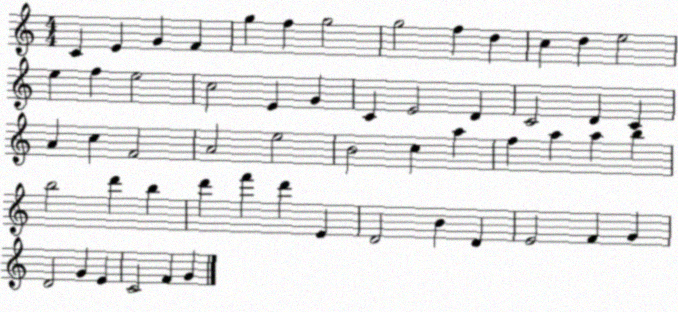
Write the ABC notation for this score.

X:1
T:
M:4/4
L:1/8
K:C
C2 E2 G2 F2 | g2 f2 g4 | g4 f2 d2 | c2 d2 e4 |
e2 f2 e4 | c4 E2 G2 | C2 E4 D2 | C4 D2 C2 |
A2 c2 F4 | A4 e4 | B4 c2 a2 | f2 a2 a2 b2 |
b4 d'2 b2 | d'2 f'2 d'2 E2 | D4 B2 D2 | E4 F2 G2 |
D4 G2 E2 | C4 F2 G2 |]